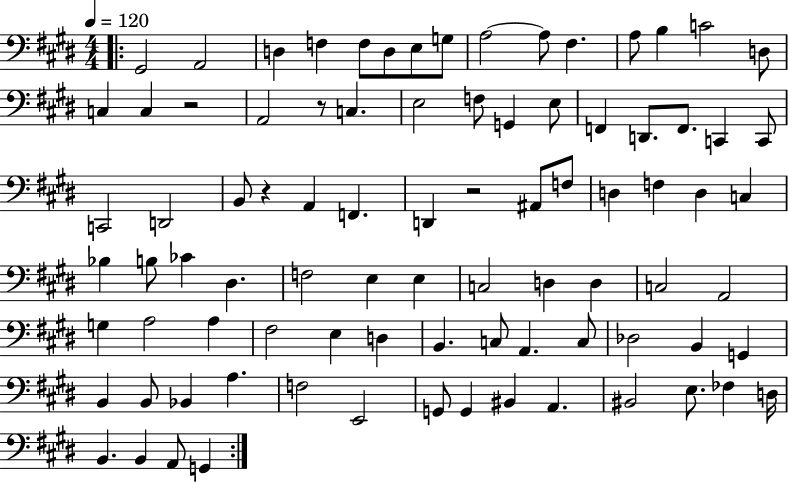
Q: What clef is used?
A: bass